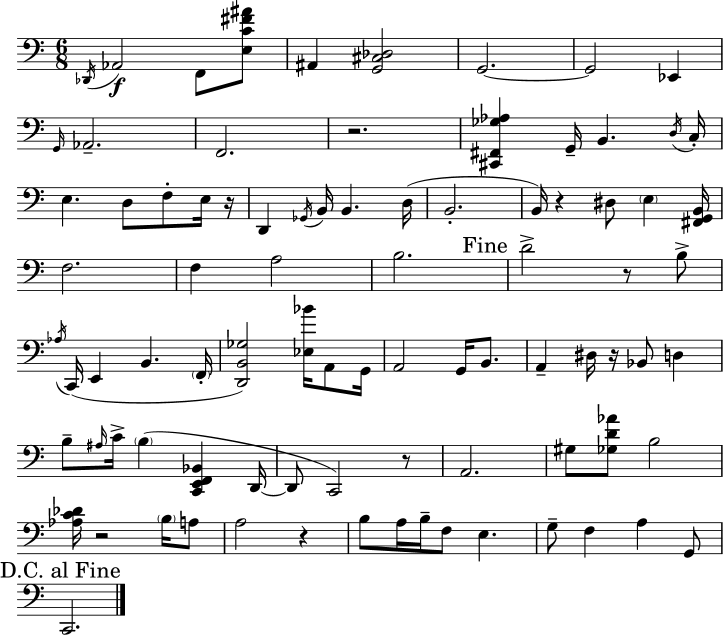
{
  \clef bass
  \numericTimeSignature
  \time 6/8
  \key a \minor
  \acciaccatura { des,16 }\f aes,2 f,8 <e c' fis' ais'>8 | ais,4 <g, cis des>2 | g,2.~ | g,2 ees,4 | \break \grace { g,16 } aes,2.-- | f,2. | r2. | <cis, fis, ges aes>4 g,16-- b,4. \acciaccatura { d16 } c16-. | \break e4. d8 f8-. e16 r16 | d,4 \acciaccatura { ges,16 } b,16 b,4. d16( | b,2.-. | b,16) r4 dis8 \parenthesize e4 <fis, g, b,>16 | \break f2. | f4 a2 | b2. | \once \override Score.RehearsalMark.break-visibility = #begin-of-line-invisible \once \override Score.RehearsalMark.self-alignment-X = #RIGHT \mark "Fine" d'2-> r8 b8-> | \break \acciaccatura { aes16 } c,16( e,4 b,4. \parenthesize f,16-. | <d, b, ges>2) <ees bes'>16 a,8 g,16 | a,2 g,16 b,8. | a,4-- dis16 r16 bes,8 d4 | \break b8-- \grace { ais16 } c'16-> \parenthesize b4( <c, e, f, bes,>4 d,16~ | d,8 c,2) r8 | a,2. | gis8 <ges d' aes'>8 b2 | \break <aes c' des'>16 r2 \parenthesize b16 a8 | a2 r4 | b8 a16 b16-- f8 e4. | g8-- f4 a4 g,8 | \break c,2. | \once \override Score.RehearsalMark.break-visibility = #begin-of-line-invisible \once \override Score.RehearsalMark.self-alignment-X = #RIGHT \mark "D.C. al Fine" \bar "|."
}